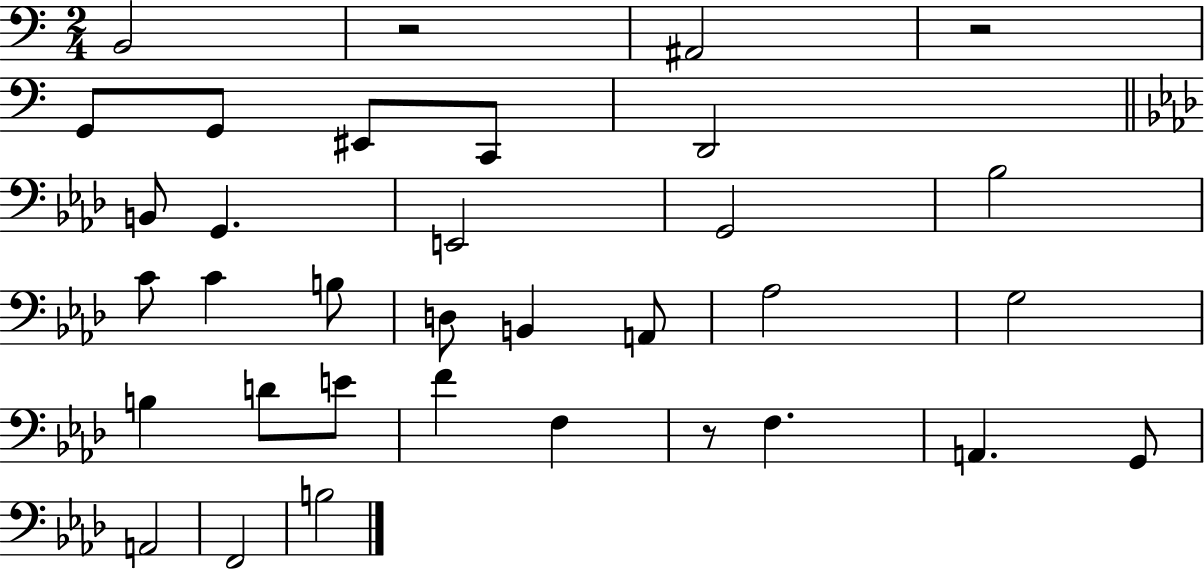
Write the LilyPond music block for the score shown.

{
  \clef bass
  \numericTimeSignature
  \time 2/4
  \key c \major
  b,2 | r2 | ais,2 | r2 | \break g,8 g,8 eis,8 c,8 | d,2 | \bar "||" \break \key aes \major b,8 g,4. | e,2 | g,2 | bes2 | \break c'8 c'4 b8 | d8 b,4 a,8 | aes2 | g2 | \break b4 d'8 e'8 | f'4 f4 | r8 f4. | a,4. g,8 | \break a,2 | f,2 | b2 | \bar "|."
}